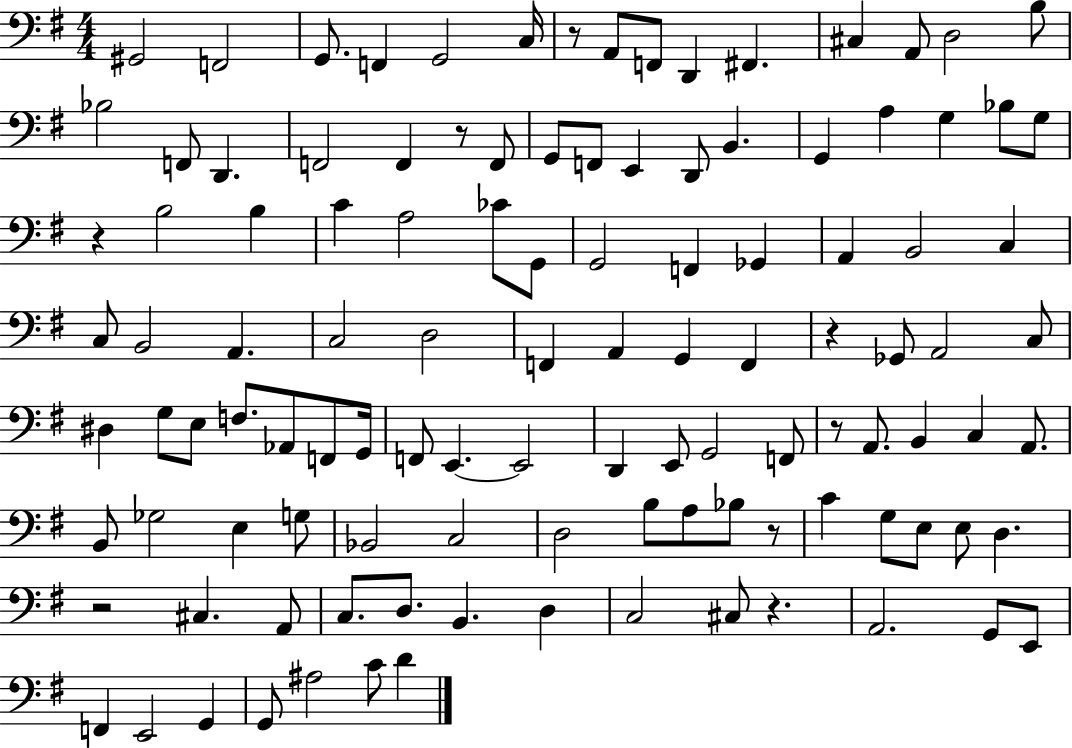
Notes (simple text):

G#2/h F2/h G2/e. F2/q G2/h C3/s R/e A2/e F2/e D2/q F#2/q. C#3/q A2/e D3/h B3/e Bb3/h F2/e D2/q. F2/h F2/q R/e F2/e G2/e F2/e E2/q D2/e B2/q. G2/q A3/q G3/q Bb3/e G3/e R/q B3/h B3/q C4/q A3/h Cb4/e G2/e G2/h F2/q Gb2/q A2/q B2/h C3/q C3/e B2/h A2/q. C3/h D3/h F2/q A2/q G2/q F2/q R/q Gb2/e A2/h C3/e D#3/q G3/e E3/e F3/e. Ab2/e F2/e G2/s F2/e E2/q. E2/h D2/q E2/e G2/h F2/e R/e A2/e. B2/q C3/q A2/e. B2/e Gb3/h E3/q G3/e Bb2/h C3/h D3/h B3/e A3/e Bb3/e R/e C4/q G3/e E3/e E3/e D3/q. R/h C#3/q. A2/e C3/e. D3/e. B2/q. D3/q C3/h C#3/e R/q. A2/h. G2/e E2/e F2/q E2/h G2/q G2/e A#3/h C4/e D4/q